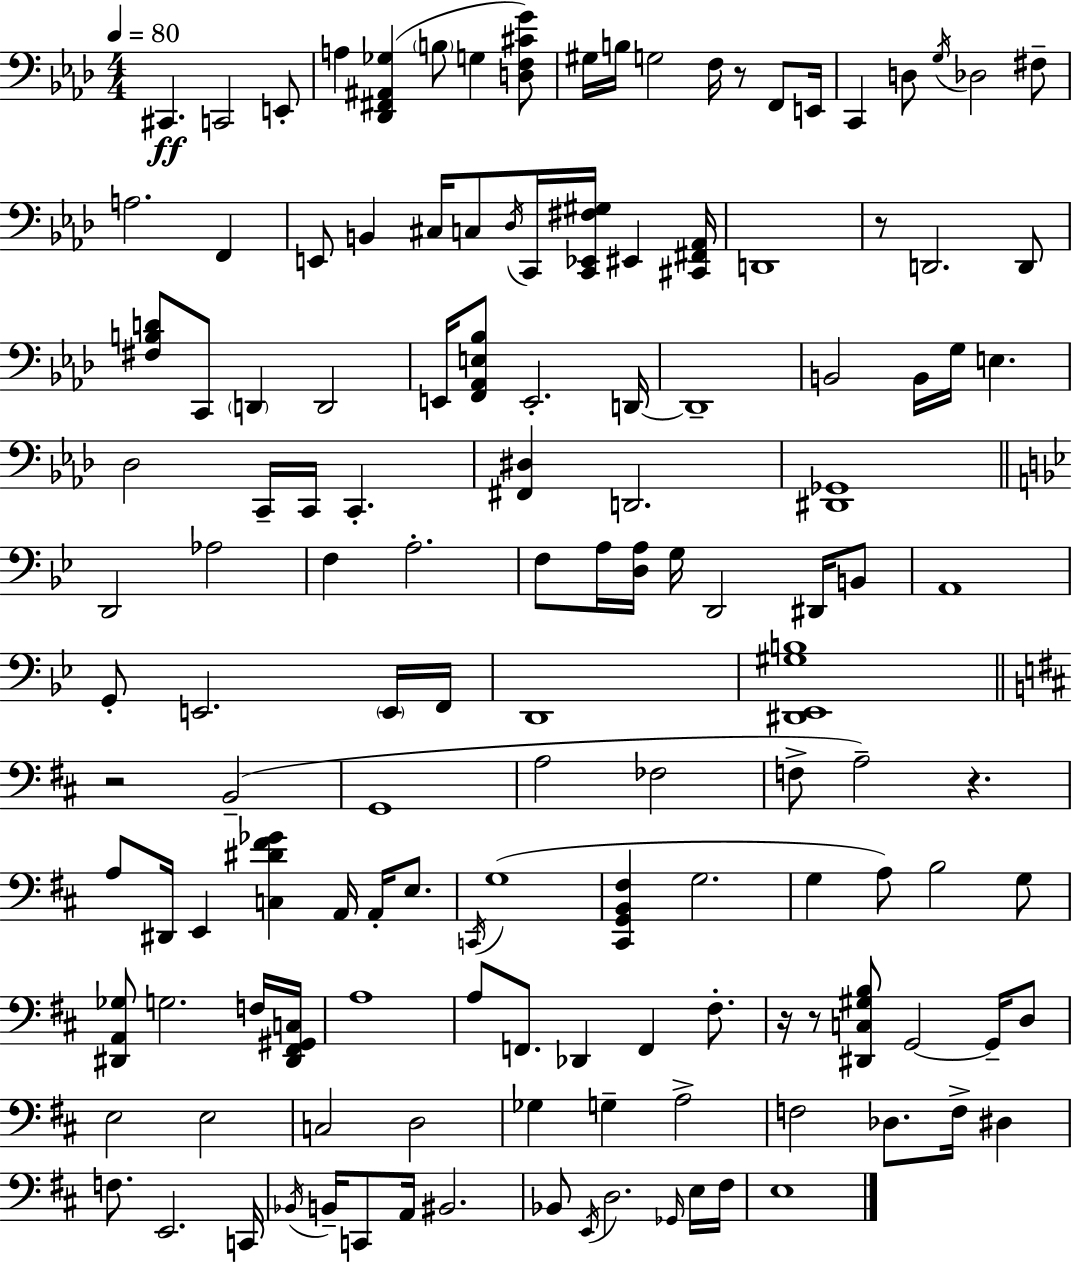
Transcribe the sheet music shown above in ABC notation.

X:1
T:
M:4/4
L:1/8
Q:1/4=80
K:Fm clef=bass
!ff!^C,,3 =C,,4 .=E,, | =A,2 ([D,,^F,,^A,,_G,]2 =B, =G,2 [=D,=F,^C=G]) | ^G,/2 =B,/2 =G,4 F,/2 z F,, =E,,/2 | C,,2 =D, {/G,/2} _D,4 !tenuto!^F, |
=A,6 F,,2 | =E,, =B,,2 ^C,/2 =C, {/D,/2} =C,,/2 [=C,,_E,,^F,^G,]/2 ^E,,2 [^C,,^F,,A,,]/2 | =D,,8 | z =D,,6 =D,, |
[^F,=B,=D] C,, =D,,2 =D,,4 | =E,,/2 [F,,A,,=E,B,] .=E,,6 =D,,/2- | !tenuto!=D,,8 | =B,,4 =B,,/2 G,/2 =E,3 |
D,4 !tenuto!C,,/2 C,,/2 .C,,3 | [^F,,^D,]2 =D,,6 | [^D,,_G,,]8 ||
K:Bb clef=bass
D,,4 _A,4 | F,2 .A,6 | F, A,/2 [D,A,]/2 G,/2 D,,4 ^D,,/2 =B,, | A,,8 |
.G,, =E,,6 =E,,/2 F,,/2 | D,,8 | [^D,,E,,^G,=B,]8 ||
K:Bm clef=bass
z4 (!tenuto!B,,4 | G,,8 | A,4 _F,4 | !accent!=F, !tenuto!A,4) z3 |
A, ^D,,/2 E,,2 [=C,^DF_G]2 A,,/2 .A,,/2 E,3/2 | {/=C,,/2} (G,8 | [C,,G,,B,,F,]2 G,6 | G,2 A,) B,4 G, |
[^D,,A,,_G,] =G,6 =F,/2 [^D,,^F,,^G,,=C,]/2 | A,8 | A, =F,,3/2 _D,,2 =F,,2 .^F,3/2 | z/2 z [^D,,=C,^G,B,] =G,,4- !tenuto!=G,,/2 =D, |
E,4 E,4 | =C,4 D,4 | _G,2 !tenuto!=G,2 !accent!A,4 | =F,4 _D,3/2 !accent!=F,/2 ^D,2 |
=F,3/2 E,,6 =C,,/2 | {/_B,,/2} !tenuto!=B,,/2 =C,, A,,/2 ^B,,6 | _B,, {/E,,/2} D,6 {_G,,/2} E,/2 F,/2 | E,8 |]